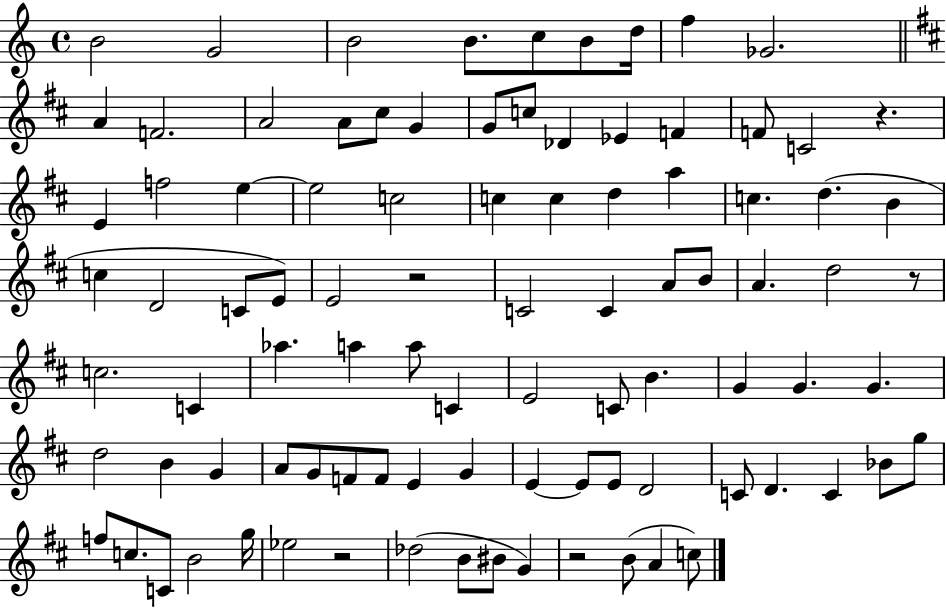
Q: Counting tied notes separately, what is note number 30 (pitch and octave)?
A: D5